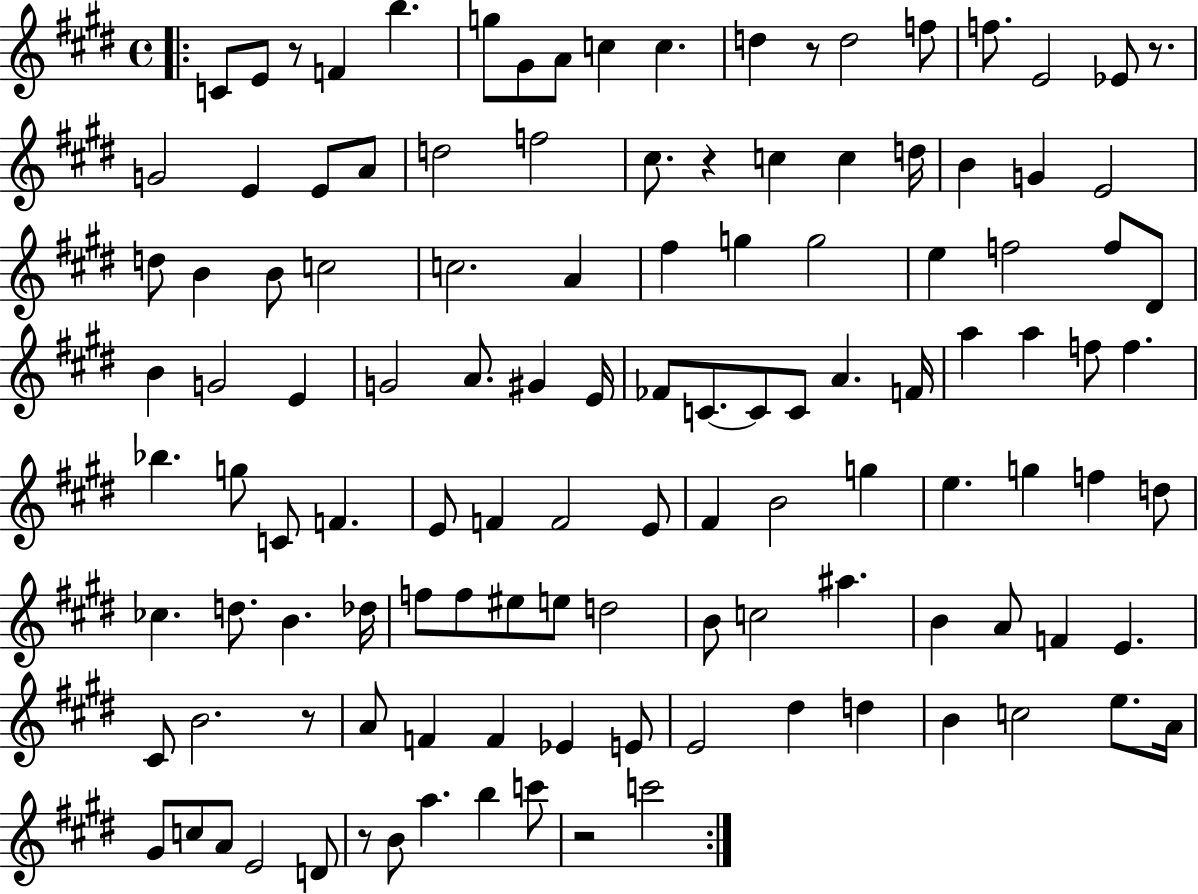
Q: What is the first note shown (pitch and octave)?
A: C4